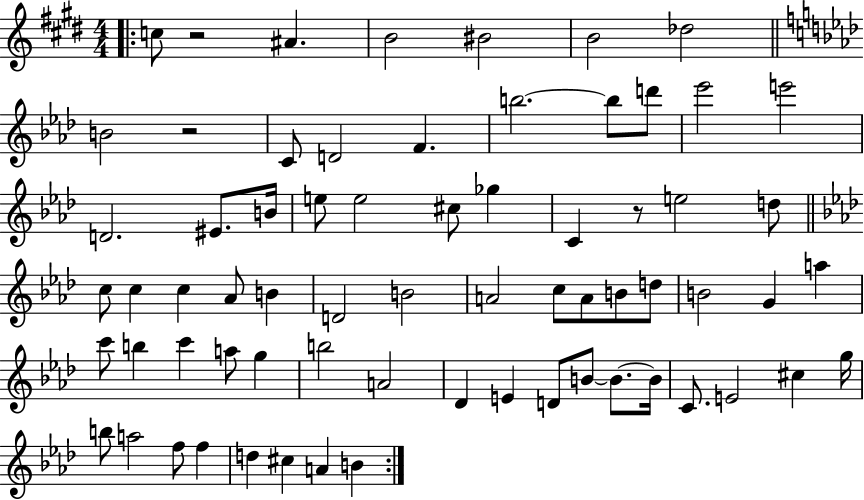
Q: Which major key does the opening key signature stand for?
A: E major